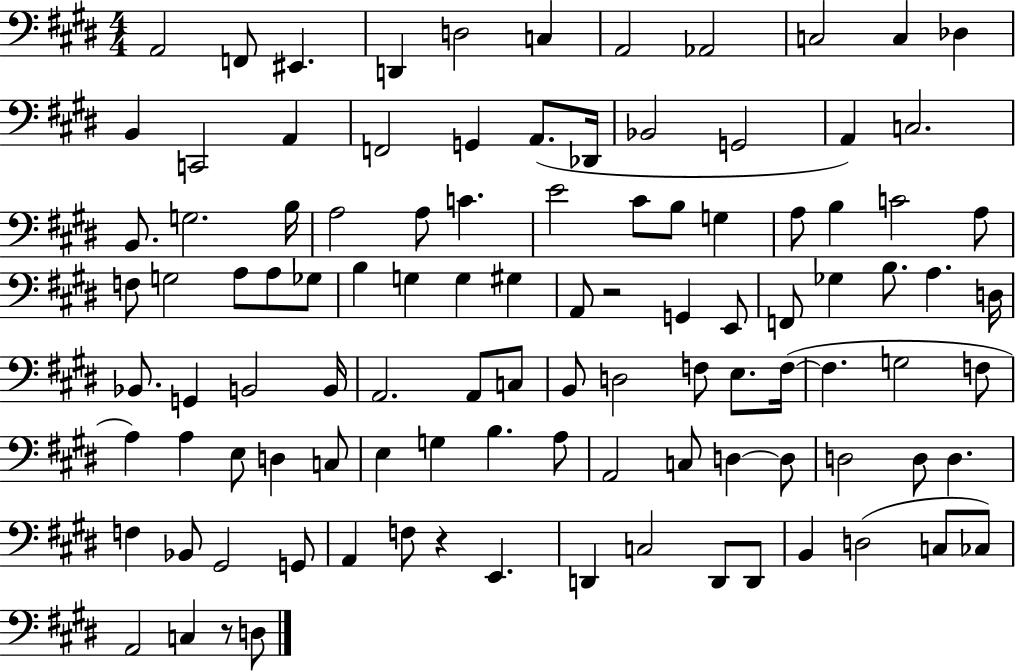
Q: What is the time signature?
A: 4/4